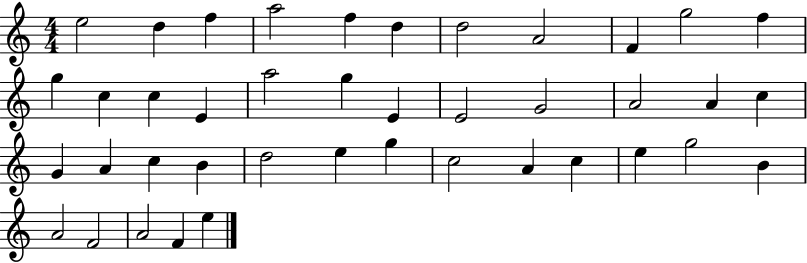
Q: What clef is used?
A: treble